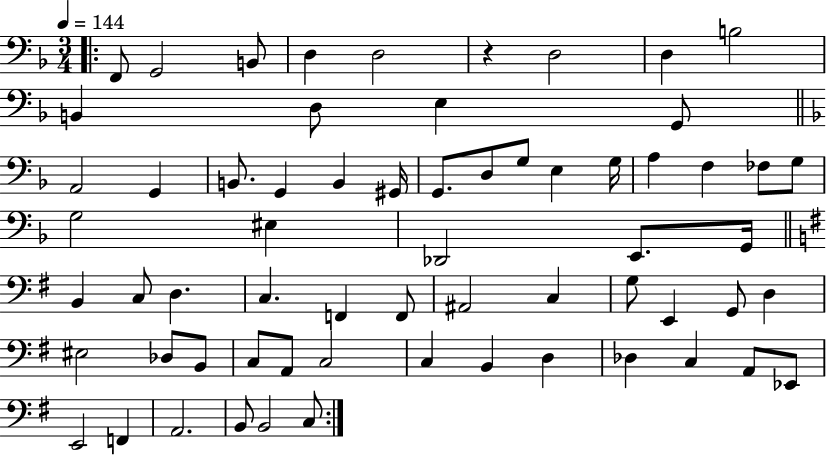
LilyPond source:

{
  \clef bass
  \numericTimeSignature
  \time 3/4
  \key f \major
  \tempo 4 = 144
  \repeat volta 2 { \bar ".|:" f,8 g,2 b,8 | d4 d2 | r4 d2 | d4 b2 | \break b,4 d8 e4 g,8 | \bar "||" \break \key d \minor a,2 g,4 | b,8. g,4 b,4 gis,16 | g,8. d8 g8 e4 g16 | a4 f4 fes8 g8 | \break g2 eis4 | des,2 e,8. g,16 | \bar "||" \break \key g \major b,4 c8 d4. | c4. f,4 f,8 | ais,2 c4 | g8 e,4 g,8 d4 | \break eis2 des8 b,8 | c8 a,8 c2 | c4 b,4 d4 | des4 c4 a,8 ees,8 | \break e,2 f,4 | a,2. | b,8 b,2 c8 | }
}